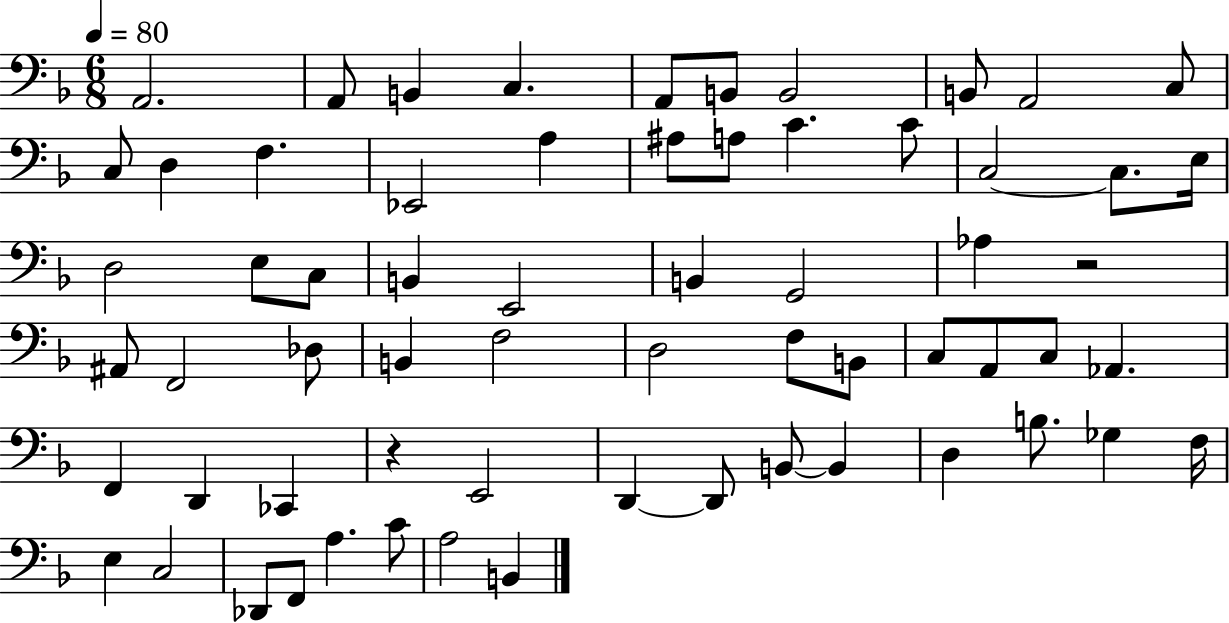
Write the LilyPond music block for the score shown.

{
  \clef bass
  \numericTimeSignature
  \time 6/8
  \key f \major
  \tempo 4 = 80
  a,2. | a,8 b,4 c4. | a,8 b,8 b,2 | b,8 a,2 c8 | \break c8 d4 f4. | ees,2 a4 | ais8 a8 c'4. c'8 | c2~ c8. e16 | \break d2 e8 c8 | b,4 e,2 | b,4 g,2 | aes4 r2 | \break ais,8 f,2 des8 | b,4 f2 | d2 f8 b,8 | c8 a,8 c8 aes,4. | \break f,4 d,4 ces,4 | r4 e,2 | d,4~ d,8 b,8~ b,4 | d4 b8. ges4 f16 | \break e4 c2 | des,8 f,8 a4. c'8 | a2 b,4 | \bar "|."
}